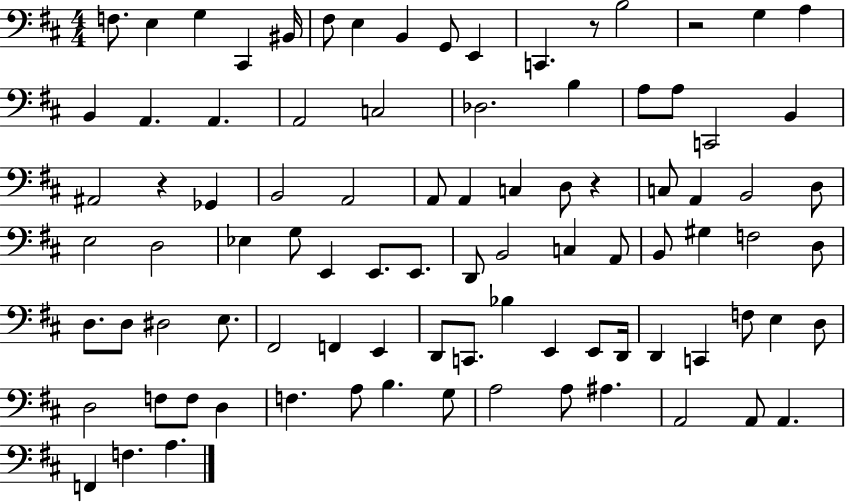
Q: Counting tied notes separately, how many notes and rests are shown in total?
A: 91